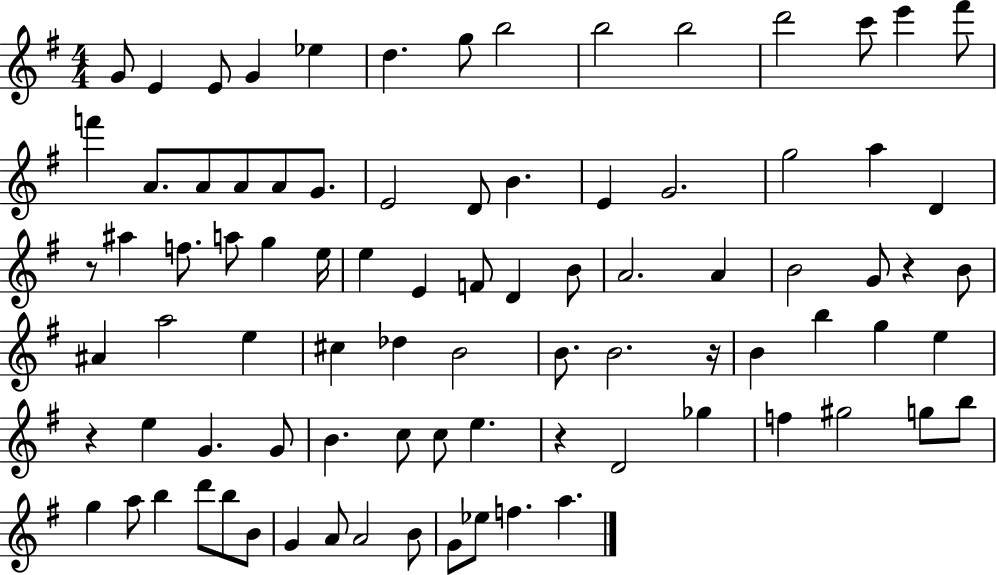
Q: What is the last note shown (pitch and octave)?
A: A5